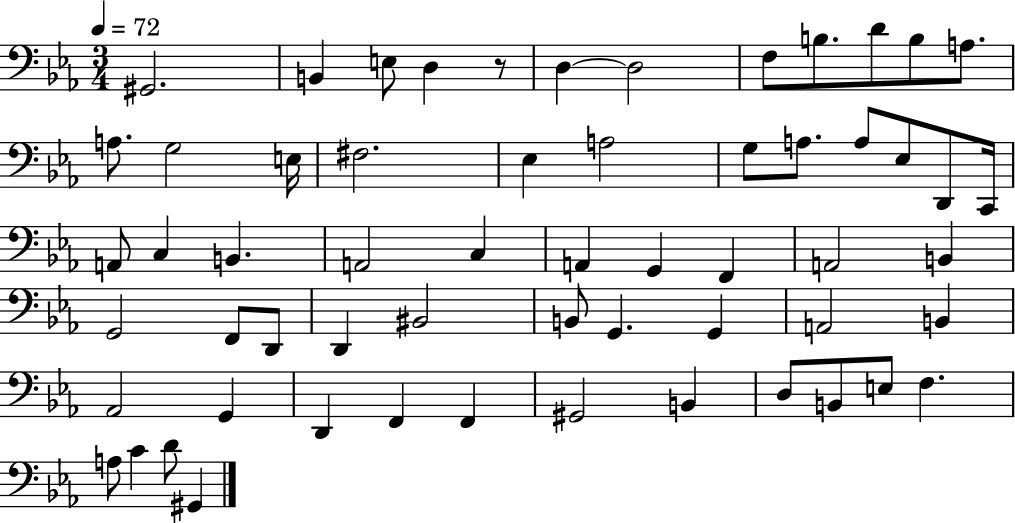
G#2/h. B2/q E3/e D3/q R/e D3/q D3/h F3/e B3/e. D4/e B3/e A3/e. A3/e. G3/h E3/s F#3/h. Eb3/q A3/h G3/e A3/e. A3/e Eb3/e D2/e C2/s A2/e C3/q B2/q. A2/h C3/q A2/q G2/q F2/q A2/h B2/q G2/h F2/e D2/e D2/q B#2/h B2/e G2/q. G2/q A2/h B2/q Ab2/h G2/q D2/q F2/q F2/q G#2/h B2/q D3/e B2/e E3/e F3/q. A3/e C4/q D4/e G#2/q